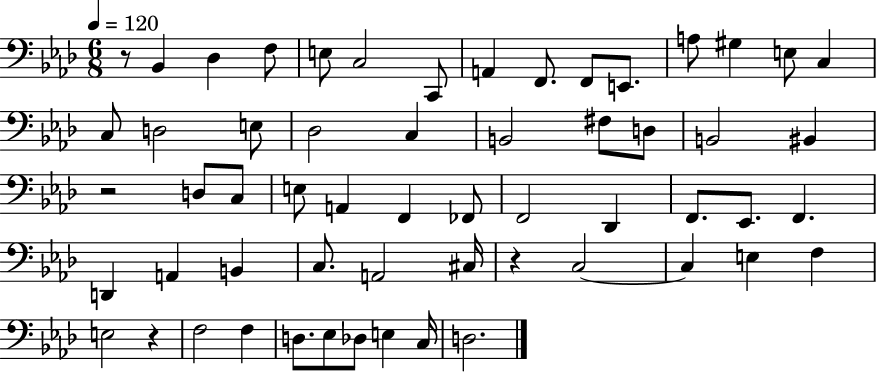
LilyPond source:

{
  \clef bass
  \numericTimeSignature
  \time 6/8
  \key aes \major
  \tempo 4 = 120
  r8 bes,4 des4 f8 | e8 c2 c,8 | a,4 f,8. f,8 e,8. | a8 gis4 e8 c4 | \break c8 d2 e8 | des2 c4 | b,2 fis8 d8 | b,2 bis,4 | \break r2 d8 c8 | e8 a,4 f,4 fes,8 | f,2 des,4 | f,8. ees,8. f,4. | \break d,4 a,4 b,4 | c8. a,2 cis16 | r4 c2~ | c4 e4 f4 | \break e2 r4 | f2 f4 | d8. ees8 des8 e4 c16 | d2. | \break \bar "|."
}